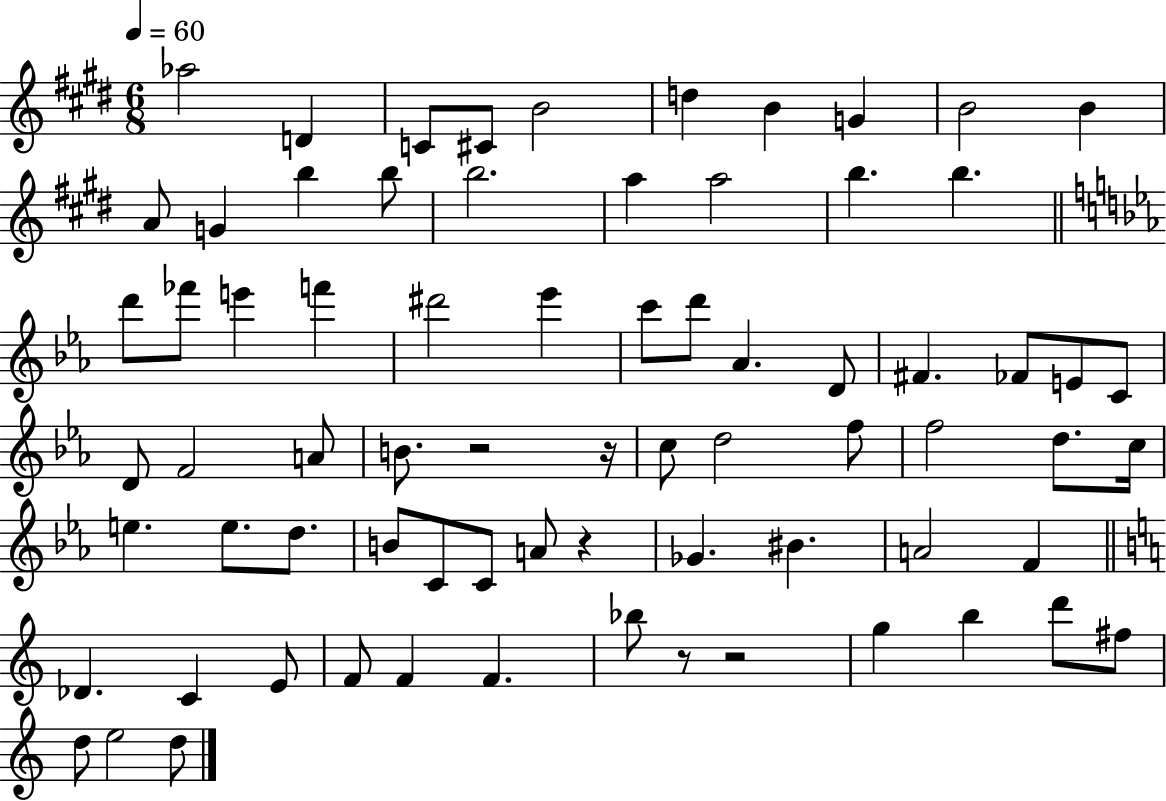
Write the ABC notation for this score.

X:1
T:
M:6/8
L:1/8
Q:1/4=60
K:E
_a4 =D2 | =C ^C B4 | =d2 B2 =G2 | B4 B2 |
A =G2 b2 b | b6 | a2 a4 | b3 b3 ||
K:Eb
d' _f' =e'2 =f'2 | ^d'4 e'2 | c' d' A3 D | ^F3 _F =E C |
D F4 =A | =B3/2 z4 z/2 | c d4 f | f4 d3/2 c/2 |
=e3 =e3/2 d3/2 | =B C C =A z2 | _G3 ^B3 | =A4 F2 ||
K:C
_D3 C2 E | F F2 F3 | _b z z4 | g2 b2 d' ^f |
d e4 d |]